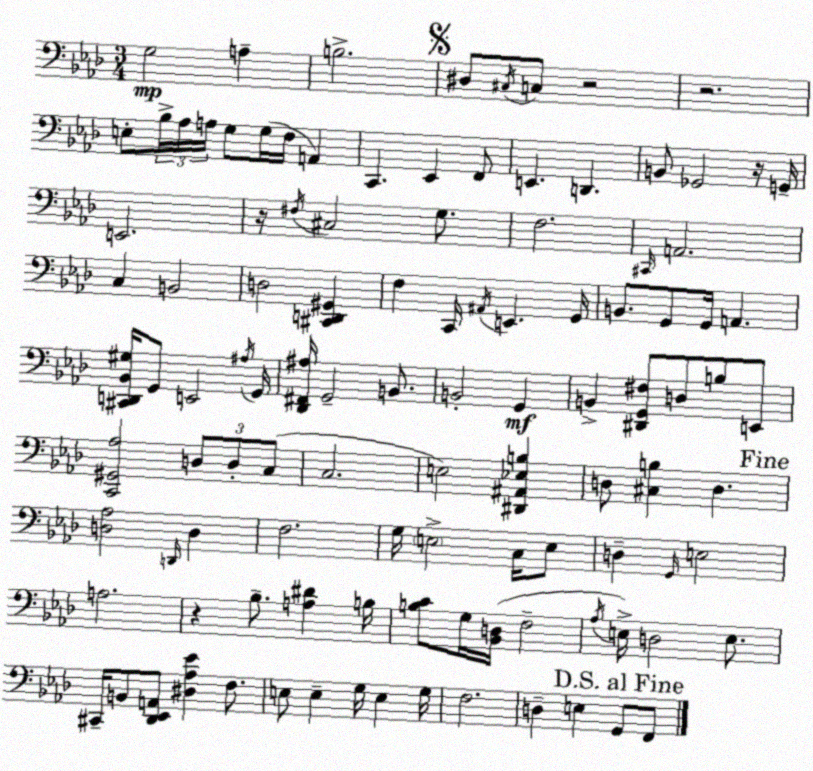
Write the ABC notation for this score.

X:1
T:
M:3/4
L:1/8
K:Fm clef=bass
!mp!G,4 !tenuto!=A,2 | !accent!=B,6 !segno!| ^D, {/^C,/2} =C, z4 | z6 |
.=E, (3!accent!B,/2 A,/2 =A,/2 G, (G,/2 F,/2 =A,,2) | C,,3 E,,2 F,, | =E,,3 =D,,3 | =B,, _G,,4 z/2 !tenuto!=G,,/2 |
=E,,6 | z/2 {/^F,/2} ^C,4 G,3/2 | F,6 | {^C,,/2} =A,,6 |
C,2 =B,,4 | =D,4 [^C,,=D,,^G,,]2 | F,2 C,,/2 {/^A,,/2} =E,,3 G,,/2 | =B,,3/2 G,, G,,/2 =A,,3 |
[^C,,=D,,B,,^G,]/2 =G,, =E,,4 {/^A,/2} =G,,/2 | [D,,^F,,^A,]/2 !tenuto!G,,4 =B,,3/2 | .=B,,4 !mf!G,,2 | !accent!=B,,2 [^D,,G,,^F,] =D, =B, =E,, |
[C,,^G,,A,]4 (3=D, .=D, (C, | C,6 | =E,4) [^D,,^A,,_E,=B,]2 | =D, [^C,=B,]2 =D,3 "^Fine"|
[=D,A,]4 {=D,,/2} =D,2 | F,6 | G,/2 !accent!=E,4 C,/2 =E, | !tenuto!=D,2 {G,,/2} =E,4 |
=A,6 | z2 !tenuto!B,3/2 [=A,^D]2 =B,/2 | [=B,C] G,/2 ([_B,,=D,]/2 !tenuto!F,4 | {/A,/2} !accent!=E,/2) =D,4 =E,3/2 |
!tenuto!^C,,/2 =B,, [D,,E,,=A,,] [^D,_A,E]2 F,3/2 | =E, !tenuto!=E,2 G,/2 =E,2 G,/2 | F,6 | !tenuto!=D,2 =E,2 G,, F,, "^D.S. al Fine"|]